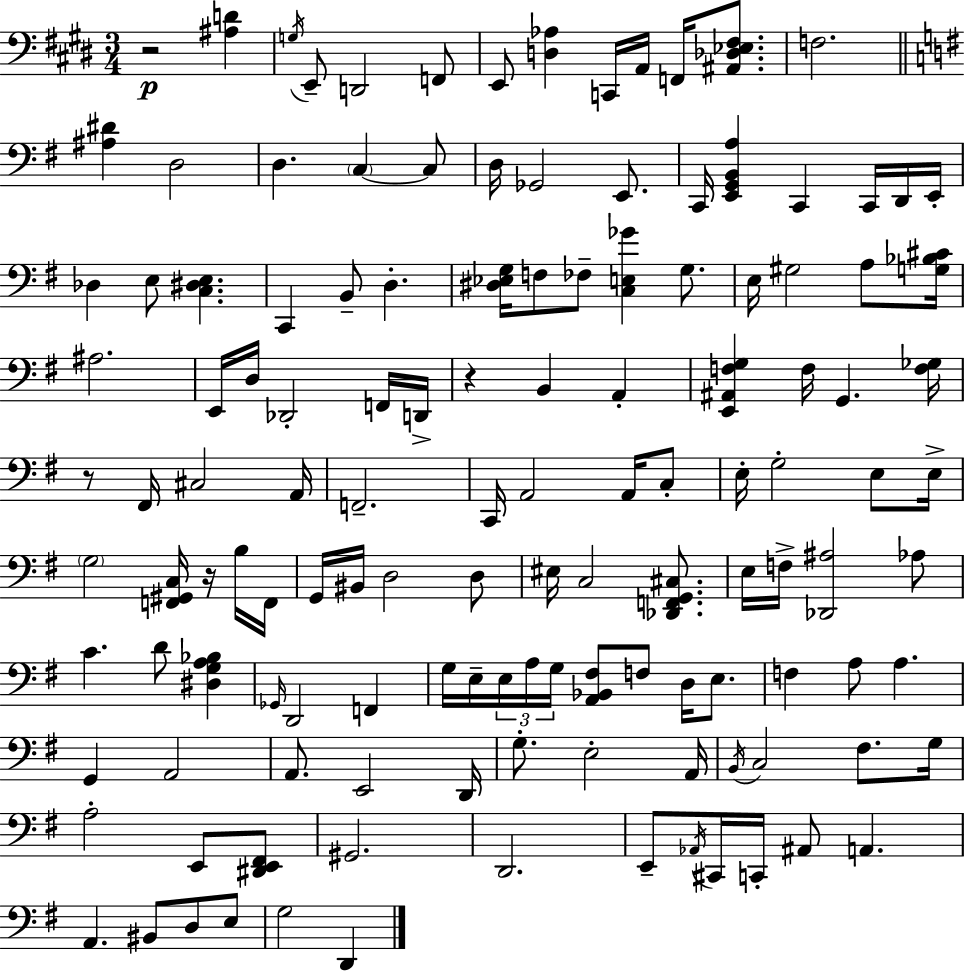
{
  \clef bass
  \numericTimeSignature
  \time 3/4
  \key e \major
  r2\p <ais d'>4 | \acciaccatura { g16 } e,8-- d,2 f,8 | e,8 <d aes>4 c,16 a,16 f,16 <ais, des ees fis>8. | f2. | \break \bar "||" \break \key g \major <ais dis'>4 d2 | d4. \parenthesize c4~ c8 | d16 ges,2 e,8. | c,16 <e, g, b, a>4 c,4 c,16 d,16 e,16-. | \break des4 e8 <c dis e>4. | c,4 b,8-- d4.-. | <dis ees g>16 f8 fes8-- <c e ges'>4 g8. | e16 gis2 a8 <g bes cis'>16 | \break ais2. | e,16 d16 des,2-. f,16 d,16-> | r4 b,4 a,4-. | <e, ais, f g>4 f16 g,4. <f ges>16 | \break r8 fis,16 cis2 a,16 | f,2.-- | c,16 a,2 a,16 c8-. | e16-. g2-. e8 e16-> | \break \parenthesize g2 <f, gis, c>16 r16 b16 f,16 | g,16 bis,16 d2 d8 | eis16 c2 <des, f, g, cis>8. | e16 f16-> <des, ais>2 aes8 | \break c'4. d'8 <dis g a bes>4 | \grace { ges,16 } d,2 f,4 | g16 e16-- \tuplet 3/2 { e16 a16 g16 } <a, bes, fis>8 f8 d16 e8. | f4 a8 a4. | \break g,4 a,2 | a,8. e,2 d,16 | g8.-. e2-. a,16 | \acciaccatura { b,16 } c2 fis8. g16 | \break a2-. e,8 <dis, e, fis,>8 | gis,2. | d,2. | e,8-- \acciaccatura { aes,16 } cis,16 c,16-. ais,8 a,4. | \break a,4. bis,8 d8 e8 | g2 d,4 | \bar "|."
}